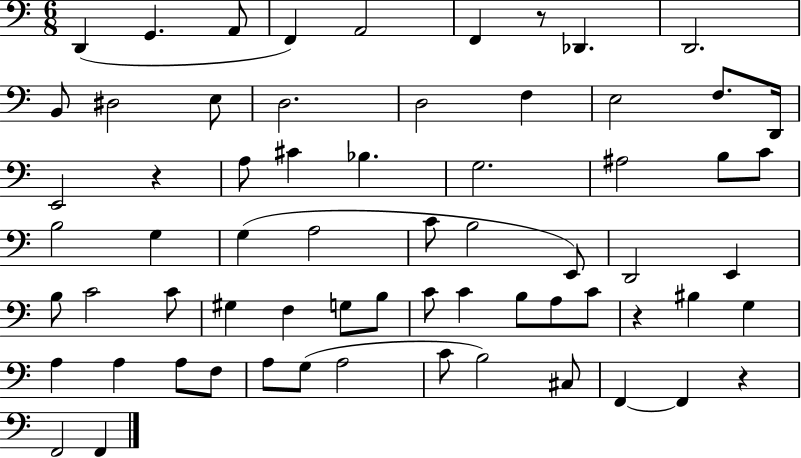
X:1
T:
M:6/8
L:1/8
K:C clef=bass
(D,,2 G,,3 A,, | F,,2) A,,4 | F,,2 z _D,,3 | D,,6 |
B,, ^D,4 E, | D,6 | D,4 F,2 | E,4 F,3/2 D,,/2 |
E,,4 z2 | A, ^C2 _B,3 | G,6 | ^A,4 B, C |
B,4 G,2 | (G,2 A,4 | C B,4 E,,) | D,,4 E,,2 |
B, C4 C | ^G,2 F,2 =G, B, | C C2 B, A, C | z2 ^B,2 G,2 |
A,2 A,2 A, F, | A, (G, A,4 | C B,4) ^C, | F,,2- F,,2 z2 |
F,,4 F,,2 |]